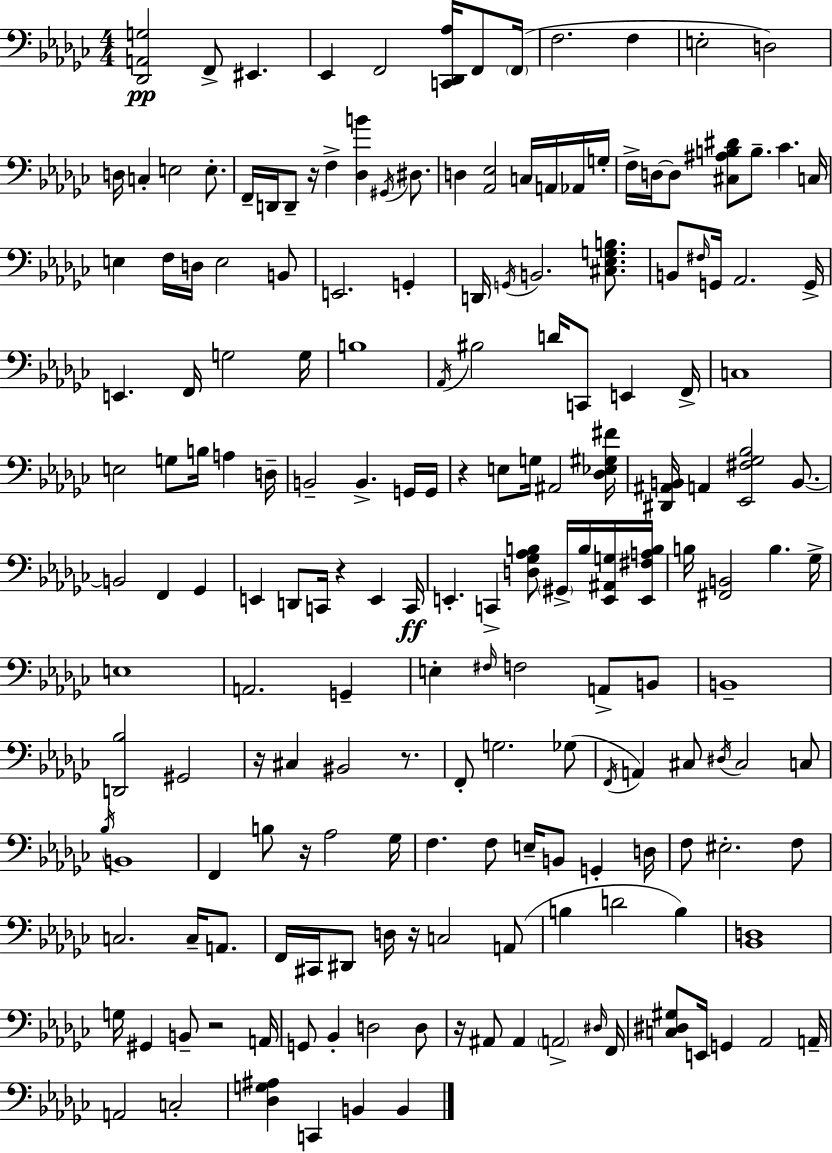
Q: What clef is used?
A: bass